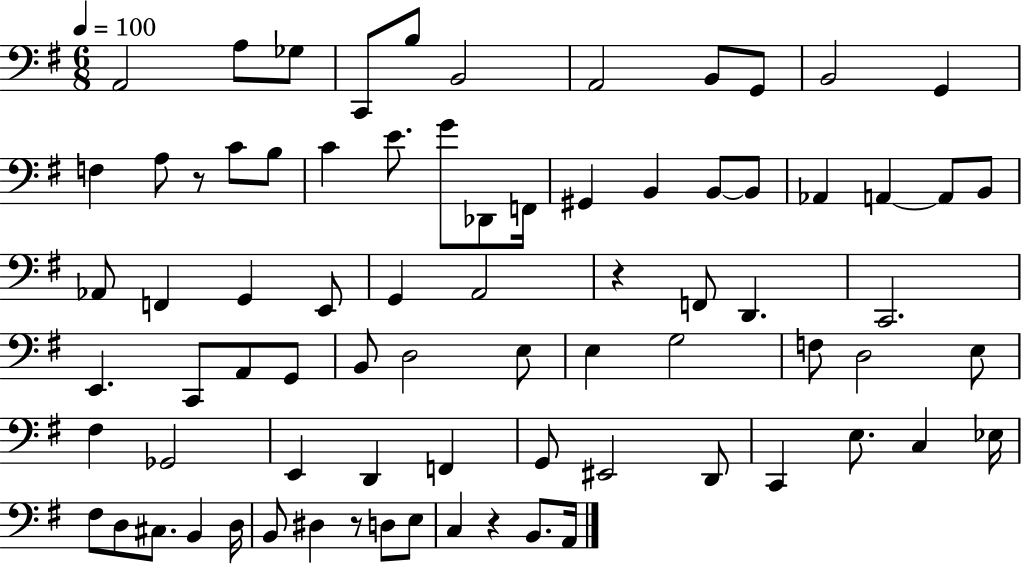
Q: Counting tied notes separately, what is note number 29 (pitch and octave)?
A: Ab2